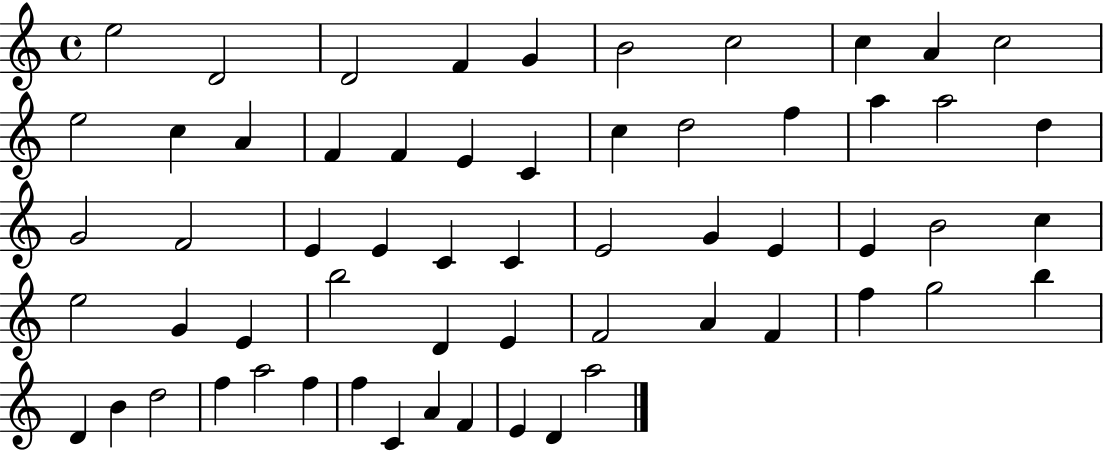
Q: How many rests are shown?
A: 0